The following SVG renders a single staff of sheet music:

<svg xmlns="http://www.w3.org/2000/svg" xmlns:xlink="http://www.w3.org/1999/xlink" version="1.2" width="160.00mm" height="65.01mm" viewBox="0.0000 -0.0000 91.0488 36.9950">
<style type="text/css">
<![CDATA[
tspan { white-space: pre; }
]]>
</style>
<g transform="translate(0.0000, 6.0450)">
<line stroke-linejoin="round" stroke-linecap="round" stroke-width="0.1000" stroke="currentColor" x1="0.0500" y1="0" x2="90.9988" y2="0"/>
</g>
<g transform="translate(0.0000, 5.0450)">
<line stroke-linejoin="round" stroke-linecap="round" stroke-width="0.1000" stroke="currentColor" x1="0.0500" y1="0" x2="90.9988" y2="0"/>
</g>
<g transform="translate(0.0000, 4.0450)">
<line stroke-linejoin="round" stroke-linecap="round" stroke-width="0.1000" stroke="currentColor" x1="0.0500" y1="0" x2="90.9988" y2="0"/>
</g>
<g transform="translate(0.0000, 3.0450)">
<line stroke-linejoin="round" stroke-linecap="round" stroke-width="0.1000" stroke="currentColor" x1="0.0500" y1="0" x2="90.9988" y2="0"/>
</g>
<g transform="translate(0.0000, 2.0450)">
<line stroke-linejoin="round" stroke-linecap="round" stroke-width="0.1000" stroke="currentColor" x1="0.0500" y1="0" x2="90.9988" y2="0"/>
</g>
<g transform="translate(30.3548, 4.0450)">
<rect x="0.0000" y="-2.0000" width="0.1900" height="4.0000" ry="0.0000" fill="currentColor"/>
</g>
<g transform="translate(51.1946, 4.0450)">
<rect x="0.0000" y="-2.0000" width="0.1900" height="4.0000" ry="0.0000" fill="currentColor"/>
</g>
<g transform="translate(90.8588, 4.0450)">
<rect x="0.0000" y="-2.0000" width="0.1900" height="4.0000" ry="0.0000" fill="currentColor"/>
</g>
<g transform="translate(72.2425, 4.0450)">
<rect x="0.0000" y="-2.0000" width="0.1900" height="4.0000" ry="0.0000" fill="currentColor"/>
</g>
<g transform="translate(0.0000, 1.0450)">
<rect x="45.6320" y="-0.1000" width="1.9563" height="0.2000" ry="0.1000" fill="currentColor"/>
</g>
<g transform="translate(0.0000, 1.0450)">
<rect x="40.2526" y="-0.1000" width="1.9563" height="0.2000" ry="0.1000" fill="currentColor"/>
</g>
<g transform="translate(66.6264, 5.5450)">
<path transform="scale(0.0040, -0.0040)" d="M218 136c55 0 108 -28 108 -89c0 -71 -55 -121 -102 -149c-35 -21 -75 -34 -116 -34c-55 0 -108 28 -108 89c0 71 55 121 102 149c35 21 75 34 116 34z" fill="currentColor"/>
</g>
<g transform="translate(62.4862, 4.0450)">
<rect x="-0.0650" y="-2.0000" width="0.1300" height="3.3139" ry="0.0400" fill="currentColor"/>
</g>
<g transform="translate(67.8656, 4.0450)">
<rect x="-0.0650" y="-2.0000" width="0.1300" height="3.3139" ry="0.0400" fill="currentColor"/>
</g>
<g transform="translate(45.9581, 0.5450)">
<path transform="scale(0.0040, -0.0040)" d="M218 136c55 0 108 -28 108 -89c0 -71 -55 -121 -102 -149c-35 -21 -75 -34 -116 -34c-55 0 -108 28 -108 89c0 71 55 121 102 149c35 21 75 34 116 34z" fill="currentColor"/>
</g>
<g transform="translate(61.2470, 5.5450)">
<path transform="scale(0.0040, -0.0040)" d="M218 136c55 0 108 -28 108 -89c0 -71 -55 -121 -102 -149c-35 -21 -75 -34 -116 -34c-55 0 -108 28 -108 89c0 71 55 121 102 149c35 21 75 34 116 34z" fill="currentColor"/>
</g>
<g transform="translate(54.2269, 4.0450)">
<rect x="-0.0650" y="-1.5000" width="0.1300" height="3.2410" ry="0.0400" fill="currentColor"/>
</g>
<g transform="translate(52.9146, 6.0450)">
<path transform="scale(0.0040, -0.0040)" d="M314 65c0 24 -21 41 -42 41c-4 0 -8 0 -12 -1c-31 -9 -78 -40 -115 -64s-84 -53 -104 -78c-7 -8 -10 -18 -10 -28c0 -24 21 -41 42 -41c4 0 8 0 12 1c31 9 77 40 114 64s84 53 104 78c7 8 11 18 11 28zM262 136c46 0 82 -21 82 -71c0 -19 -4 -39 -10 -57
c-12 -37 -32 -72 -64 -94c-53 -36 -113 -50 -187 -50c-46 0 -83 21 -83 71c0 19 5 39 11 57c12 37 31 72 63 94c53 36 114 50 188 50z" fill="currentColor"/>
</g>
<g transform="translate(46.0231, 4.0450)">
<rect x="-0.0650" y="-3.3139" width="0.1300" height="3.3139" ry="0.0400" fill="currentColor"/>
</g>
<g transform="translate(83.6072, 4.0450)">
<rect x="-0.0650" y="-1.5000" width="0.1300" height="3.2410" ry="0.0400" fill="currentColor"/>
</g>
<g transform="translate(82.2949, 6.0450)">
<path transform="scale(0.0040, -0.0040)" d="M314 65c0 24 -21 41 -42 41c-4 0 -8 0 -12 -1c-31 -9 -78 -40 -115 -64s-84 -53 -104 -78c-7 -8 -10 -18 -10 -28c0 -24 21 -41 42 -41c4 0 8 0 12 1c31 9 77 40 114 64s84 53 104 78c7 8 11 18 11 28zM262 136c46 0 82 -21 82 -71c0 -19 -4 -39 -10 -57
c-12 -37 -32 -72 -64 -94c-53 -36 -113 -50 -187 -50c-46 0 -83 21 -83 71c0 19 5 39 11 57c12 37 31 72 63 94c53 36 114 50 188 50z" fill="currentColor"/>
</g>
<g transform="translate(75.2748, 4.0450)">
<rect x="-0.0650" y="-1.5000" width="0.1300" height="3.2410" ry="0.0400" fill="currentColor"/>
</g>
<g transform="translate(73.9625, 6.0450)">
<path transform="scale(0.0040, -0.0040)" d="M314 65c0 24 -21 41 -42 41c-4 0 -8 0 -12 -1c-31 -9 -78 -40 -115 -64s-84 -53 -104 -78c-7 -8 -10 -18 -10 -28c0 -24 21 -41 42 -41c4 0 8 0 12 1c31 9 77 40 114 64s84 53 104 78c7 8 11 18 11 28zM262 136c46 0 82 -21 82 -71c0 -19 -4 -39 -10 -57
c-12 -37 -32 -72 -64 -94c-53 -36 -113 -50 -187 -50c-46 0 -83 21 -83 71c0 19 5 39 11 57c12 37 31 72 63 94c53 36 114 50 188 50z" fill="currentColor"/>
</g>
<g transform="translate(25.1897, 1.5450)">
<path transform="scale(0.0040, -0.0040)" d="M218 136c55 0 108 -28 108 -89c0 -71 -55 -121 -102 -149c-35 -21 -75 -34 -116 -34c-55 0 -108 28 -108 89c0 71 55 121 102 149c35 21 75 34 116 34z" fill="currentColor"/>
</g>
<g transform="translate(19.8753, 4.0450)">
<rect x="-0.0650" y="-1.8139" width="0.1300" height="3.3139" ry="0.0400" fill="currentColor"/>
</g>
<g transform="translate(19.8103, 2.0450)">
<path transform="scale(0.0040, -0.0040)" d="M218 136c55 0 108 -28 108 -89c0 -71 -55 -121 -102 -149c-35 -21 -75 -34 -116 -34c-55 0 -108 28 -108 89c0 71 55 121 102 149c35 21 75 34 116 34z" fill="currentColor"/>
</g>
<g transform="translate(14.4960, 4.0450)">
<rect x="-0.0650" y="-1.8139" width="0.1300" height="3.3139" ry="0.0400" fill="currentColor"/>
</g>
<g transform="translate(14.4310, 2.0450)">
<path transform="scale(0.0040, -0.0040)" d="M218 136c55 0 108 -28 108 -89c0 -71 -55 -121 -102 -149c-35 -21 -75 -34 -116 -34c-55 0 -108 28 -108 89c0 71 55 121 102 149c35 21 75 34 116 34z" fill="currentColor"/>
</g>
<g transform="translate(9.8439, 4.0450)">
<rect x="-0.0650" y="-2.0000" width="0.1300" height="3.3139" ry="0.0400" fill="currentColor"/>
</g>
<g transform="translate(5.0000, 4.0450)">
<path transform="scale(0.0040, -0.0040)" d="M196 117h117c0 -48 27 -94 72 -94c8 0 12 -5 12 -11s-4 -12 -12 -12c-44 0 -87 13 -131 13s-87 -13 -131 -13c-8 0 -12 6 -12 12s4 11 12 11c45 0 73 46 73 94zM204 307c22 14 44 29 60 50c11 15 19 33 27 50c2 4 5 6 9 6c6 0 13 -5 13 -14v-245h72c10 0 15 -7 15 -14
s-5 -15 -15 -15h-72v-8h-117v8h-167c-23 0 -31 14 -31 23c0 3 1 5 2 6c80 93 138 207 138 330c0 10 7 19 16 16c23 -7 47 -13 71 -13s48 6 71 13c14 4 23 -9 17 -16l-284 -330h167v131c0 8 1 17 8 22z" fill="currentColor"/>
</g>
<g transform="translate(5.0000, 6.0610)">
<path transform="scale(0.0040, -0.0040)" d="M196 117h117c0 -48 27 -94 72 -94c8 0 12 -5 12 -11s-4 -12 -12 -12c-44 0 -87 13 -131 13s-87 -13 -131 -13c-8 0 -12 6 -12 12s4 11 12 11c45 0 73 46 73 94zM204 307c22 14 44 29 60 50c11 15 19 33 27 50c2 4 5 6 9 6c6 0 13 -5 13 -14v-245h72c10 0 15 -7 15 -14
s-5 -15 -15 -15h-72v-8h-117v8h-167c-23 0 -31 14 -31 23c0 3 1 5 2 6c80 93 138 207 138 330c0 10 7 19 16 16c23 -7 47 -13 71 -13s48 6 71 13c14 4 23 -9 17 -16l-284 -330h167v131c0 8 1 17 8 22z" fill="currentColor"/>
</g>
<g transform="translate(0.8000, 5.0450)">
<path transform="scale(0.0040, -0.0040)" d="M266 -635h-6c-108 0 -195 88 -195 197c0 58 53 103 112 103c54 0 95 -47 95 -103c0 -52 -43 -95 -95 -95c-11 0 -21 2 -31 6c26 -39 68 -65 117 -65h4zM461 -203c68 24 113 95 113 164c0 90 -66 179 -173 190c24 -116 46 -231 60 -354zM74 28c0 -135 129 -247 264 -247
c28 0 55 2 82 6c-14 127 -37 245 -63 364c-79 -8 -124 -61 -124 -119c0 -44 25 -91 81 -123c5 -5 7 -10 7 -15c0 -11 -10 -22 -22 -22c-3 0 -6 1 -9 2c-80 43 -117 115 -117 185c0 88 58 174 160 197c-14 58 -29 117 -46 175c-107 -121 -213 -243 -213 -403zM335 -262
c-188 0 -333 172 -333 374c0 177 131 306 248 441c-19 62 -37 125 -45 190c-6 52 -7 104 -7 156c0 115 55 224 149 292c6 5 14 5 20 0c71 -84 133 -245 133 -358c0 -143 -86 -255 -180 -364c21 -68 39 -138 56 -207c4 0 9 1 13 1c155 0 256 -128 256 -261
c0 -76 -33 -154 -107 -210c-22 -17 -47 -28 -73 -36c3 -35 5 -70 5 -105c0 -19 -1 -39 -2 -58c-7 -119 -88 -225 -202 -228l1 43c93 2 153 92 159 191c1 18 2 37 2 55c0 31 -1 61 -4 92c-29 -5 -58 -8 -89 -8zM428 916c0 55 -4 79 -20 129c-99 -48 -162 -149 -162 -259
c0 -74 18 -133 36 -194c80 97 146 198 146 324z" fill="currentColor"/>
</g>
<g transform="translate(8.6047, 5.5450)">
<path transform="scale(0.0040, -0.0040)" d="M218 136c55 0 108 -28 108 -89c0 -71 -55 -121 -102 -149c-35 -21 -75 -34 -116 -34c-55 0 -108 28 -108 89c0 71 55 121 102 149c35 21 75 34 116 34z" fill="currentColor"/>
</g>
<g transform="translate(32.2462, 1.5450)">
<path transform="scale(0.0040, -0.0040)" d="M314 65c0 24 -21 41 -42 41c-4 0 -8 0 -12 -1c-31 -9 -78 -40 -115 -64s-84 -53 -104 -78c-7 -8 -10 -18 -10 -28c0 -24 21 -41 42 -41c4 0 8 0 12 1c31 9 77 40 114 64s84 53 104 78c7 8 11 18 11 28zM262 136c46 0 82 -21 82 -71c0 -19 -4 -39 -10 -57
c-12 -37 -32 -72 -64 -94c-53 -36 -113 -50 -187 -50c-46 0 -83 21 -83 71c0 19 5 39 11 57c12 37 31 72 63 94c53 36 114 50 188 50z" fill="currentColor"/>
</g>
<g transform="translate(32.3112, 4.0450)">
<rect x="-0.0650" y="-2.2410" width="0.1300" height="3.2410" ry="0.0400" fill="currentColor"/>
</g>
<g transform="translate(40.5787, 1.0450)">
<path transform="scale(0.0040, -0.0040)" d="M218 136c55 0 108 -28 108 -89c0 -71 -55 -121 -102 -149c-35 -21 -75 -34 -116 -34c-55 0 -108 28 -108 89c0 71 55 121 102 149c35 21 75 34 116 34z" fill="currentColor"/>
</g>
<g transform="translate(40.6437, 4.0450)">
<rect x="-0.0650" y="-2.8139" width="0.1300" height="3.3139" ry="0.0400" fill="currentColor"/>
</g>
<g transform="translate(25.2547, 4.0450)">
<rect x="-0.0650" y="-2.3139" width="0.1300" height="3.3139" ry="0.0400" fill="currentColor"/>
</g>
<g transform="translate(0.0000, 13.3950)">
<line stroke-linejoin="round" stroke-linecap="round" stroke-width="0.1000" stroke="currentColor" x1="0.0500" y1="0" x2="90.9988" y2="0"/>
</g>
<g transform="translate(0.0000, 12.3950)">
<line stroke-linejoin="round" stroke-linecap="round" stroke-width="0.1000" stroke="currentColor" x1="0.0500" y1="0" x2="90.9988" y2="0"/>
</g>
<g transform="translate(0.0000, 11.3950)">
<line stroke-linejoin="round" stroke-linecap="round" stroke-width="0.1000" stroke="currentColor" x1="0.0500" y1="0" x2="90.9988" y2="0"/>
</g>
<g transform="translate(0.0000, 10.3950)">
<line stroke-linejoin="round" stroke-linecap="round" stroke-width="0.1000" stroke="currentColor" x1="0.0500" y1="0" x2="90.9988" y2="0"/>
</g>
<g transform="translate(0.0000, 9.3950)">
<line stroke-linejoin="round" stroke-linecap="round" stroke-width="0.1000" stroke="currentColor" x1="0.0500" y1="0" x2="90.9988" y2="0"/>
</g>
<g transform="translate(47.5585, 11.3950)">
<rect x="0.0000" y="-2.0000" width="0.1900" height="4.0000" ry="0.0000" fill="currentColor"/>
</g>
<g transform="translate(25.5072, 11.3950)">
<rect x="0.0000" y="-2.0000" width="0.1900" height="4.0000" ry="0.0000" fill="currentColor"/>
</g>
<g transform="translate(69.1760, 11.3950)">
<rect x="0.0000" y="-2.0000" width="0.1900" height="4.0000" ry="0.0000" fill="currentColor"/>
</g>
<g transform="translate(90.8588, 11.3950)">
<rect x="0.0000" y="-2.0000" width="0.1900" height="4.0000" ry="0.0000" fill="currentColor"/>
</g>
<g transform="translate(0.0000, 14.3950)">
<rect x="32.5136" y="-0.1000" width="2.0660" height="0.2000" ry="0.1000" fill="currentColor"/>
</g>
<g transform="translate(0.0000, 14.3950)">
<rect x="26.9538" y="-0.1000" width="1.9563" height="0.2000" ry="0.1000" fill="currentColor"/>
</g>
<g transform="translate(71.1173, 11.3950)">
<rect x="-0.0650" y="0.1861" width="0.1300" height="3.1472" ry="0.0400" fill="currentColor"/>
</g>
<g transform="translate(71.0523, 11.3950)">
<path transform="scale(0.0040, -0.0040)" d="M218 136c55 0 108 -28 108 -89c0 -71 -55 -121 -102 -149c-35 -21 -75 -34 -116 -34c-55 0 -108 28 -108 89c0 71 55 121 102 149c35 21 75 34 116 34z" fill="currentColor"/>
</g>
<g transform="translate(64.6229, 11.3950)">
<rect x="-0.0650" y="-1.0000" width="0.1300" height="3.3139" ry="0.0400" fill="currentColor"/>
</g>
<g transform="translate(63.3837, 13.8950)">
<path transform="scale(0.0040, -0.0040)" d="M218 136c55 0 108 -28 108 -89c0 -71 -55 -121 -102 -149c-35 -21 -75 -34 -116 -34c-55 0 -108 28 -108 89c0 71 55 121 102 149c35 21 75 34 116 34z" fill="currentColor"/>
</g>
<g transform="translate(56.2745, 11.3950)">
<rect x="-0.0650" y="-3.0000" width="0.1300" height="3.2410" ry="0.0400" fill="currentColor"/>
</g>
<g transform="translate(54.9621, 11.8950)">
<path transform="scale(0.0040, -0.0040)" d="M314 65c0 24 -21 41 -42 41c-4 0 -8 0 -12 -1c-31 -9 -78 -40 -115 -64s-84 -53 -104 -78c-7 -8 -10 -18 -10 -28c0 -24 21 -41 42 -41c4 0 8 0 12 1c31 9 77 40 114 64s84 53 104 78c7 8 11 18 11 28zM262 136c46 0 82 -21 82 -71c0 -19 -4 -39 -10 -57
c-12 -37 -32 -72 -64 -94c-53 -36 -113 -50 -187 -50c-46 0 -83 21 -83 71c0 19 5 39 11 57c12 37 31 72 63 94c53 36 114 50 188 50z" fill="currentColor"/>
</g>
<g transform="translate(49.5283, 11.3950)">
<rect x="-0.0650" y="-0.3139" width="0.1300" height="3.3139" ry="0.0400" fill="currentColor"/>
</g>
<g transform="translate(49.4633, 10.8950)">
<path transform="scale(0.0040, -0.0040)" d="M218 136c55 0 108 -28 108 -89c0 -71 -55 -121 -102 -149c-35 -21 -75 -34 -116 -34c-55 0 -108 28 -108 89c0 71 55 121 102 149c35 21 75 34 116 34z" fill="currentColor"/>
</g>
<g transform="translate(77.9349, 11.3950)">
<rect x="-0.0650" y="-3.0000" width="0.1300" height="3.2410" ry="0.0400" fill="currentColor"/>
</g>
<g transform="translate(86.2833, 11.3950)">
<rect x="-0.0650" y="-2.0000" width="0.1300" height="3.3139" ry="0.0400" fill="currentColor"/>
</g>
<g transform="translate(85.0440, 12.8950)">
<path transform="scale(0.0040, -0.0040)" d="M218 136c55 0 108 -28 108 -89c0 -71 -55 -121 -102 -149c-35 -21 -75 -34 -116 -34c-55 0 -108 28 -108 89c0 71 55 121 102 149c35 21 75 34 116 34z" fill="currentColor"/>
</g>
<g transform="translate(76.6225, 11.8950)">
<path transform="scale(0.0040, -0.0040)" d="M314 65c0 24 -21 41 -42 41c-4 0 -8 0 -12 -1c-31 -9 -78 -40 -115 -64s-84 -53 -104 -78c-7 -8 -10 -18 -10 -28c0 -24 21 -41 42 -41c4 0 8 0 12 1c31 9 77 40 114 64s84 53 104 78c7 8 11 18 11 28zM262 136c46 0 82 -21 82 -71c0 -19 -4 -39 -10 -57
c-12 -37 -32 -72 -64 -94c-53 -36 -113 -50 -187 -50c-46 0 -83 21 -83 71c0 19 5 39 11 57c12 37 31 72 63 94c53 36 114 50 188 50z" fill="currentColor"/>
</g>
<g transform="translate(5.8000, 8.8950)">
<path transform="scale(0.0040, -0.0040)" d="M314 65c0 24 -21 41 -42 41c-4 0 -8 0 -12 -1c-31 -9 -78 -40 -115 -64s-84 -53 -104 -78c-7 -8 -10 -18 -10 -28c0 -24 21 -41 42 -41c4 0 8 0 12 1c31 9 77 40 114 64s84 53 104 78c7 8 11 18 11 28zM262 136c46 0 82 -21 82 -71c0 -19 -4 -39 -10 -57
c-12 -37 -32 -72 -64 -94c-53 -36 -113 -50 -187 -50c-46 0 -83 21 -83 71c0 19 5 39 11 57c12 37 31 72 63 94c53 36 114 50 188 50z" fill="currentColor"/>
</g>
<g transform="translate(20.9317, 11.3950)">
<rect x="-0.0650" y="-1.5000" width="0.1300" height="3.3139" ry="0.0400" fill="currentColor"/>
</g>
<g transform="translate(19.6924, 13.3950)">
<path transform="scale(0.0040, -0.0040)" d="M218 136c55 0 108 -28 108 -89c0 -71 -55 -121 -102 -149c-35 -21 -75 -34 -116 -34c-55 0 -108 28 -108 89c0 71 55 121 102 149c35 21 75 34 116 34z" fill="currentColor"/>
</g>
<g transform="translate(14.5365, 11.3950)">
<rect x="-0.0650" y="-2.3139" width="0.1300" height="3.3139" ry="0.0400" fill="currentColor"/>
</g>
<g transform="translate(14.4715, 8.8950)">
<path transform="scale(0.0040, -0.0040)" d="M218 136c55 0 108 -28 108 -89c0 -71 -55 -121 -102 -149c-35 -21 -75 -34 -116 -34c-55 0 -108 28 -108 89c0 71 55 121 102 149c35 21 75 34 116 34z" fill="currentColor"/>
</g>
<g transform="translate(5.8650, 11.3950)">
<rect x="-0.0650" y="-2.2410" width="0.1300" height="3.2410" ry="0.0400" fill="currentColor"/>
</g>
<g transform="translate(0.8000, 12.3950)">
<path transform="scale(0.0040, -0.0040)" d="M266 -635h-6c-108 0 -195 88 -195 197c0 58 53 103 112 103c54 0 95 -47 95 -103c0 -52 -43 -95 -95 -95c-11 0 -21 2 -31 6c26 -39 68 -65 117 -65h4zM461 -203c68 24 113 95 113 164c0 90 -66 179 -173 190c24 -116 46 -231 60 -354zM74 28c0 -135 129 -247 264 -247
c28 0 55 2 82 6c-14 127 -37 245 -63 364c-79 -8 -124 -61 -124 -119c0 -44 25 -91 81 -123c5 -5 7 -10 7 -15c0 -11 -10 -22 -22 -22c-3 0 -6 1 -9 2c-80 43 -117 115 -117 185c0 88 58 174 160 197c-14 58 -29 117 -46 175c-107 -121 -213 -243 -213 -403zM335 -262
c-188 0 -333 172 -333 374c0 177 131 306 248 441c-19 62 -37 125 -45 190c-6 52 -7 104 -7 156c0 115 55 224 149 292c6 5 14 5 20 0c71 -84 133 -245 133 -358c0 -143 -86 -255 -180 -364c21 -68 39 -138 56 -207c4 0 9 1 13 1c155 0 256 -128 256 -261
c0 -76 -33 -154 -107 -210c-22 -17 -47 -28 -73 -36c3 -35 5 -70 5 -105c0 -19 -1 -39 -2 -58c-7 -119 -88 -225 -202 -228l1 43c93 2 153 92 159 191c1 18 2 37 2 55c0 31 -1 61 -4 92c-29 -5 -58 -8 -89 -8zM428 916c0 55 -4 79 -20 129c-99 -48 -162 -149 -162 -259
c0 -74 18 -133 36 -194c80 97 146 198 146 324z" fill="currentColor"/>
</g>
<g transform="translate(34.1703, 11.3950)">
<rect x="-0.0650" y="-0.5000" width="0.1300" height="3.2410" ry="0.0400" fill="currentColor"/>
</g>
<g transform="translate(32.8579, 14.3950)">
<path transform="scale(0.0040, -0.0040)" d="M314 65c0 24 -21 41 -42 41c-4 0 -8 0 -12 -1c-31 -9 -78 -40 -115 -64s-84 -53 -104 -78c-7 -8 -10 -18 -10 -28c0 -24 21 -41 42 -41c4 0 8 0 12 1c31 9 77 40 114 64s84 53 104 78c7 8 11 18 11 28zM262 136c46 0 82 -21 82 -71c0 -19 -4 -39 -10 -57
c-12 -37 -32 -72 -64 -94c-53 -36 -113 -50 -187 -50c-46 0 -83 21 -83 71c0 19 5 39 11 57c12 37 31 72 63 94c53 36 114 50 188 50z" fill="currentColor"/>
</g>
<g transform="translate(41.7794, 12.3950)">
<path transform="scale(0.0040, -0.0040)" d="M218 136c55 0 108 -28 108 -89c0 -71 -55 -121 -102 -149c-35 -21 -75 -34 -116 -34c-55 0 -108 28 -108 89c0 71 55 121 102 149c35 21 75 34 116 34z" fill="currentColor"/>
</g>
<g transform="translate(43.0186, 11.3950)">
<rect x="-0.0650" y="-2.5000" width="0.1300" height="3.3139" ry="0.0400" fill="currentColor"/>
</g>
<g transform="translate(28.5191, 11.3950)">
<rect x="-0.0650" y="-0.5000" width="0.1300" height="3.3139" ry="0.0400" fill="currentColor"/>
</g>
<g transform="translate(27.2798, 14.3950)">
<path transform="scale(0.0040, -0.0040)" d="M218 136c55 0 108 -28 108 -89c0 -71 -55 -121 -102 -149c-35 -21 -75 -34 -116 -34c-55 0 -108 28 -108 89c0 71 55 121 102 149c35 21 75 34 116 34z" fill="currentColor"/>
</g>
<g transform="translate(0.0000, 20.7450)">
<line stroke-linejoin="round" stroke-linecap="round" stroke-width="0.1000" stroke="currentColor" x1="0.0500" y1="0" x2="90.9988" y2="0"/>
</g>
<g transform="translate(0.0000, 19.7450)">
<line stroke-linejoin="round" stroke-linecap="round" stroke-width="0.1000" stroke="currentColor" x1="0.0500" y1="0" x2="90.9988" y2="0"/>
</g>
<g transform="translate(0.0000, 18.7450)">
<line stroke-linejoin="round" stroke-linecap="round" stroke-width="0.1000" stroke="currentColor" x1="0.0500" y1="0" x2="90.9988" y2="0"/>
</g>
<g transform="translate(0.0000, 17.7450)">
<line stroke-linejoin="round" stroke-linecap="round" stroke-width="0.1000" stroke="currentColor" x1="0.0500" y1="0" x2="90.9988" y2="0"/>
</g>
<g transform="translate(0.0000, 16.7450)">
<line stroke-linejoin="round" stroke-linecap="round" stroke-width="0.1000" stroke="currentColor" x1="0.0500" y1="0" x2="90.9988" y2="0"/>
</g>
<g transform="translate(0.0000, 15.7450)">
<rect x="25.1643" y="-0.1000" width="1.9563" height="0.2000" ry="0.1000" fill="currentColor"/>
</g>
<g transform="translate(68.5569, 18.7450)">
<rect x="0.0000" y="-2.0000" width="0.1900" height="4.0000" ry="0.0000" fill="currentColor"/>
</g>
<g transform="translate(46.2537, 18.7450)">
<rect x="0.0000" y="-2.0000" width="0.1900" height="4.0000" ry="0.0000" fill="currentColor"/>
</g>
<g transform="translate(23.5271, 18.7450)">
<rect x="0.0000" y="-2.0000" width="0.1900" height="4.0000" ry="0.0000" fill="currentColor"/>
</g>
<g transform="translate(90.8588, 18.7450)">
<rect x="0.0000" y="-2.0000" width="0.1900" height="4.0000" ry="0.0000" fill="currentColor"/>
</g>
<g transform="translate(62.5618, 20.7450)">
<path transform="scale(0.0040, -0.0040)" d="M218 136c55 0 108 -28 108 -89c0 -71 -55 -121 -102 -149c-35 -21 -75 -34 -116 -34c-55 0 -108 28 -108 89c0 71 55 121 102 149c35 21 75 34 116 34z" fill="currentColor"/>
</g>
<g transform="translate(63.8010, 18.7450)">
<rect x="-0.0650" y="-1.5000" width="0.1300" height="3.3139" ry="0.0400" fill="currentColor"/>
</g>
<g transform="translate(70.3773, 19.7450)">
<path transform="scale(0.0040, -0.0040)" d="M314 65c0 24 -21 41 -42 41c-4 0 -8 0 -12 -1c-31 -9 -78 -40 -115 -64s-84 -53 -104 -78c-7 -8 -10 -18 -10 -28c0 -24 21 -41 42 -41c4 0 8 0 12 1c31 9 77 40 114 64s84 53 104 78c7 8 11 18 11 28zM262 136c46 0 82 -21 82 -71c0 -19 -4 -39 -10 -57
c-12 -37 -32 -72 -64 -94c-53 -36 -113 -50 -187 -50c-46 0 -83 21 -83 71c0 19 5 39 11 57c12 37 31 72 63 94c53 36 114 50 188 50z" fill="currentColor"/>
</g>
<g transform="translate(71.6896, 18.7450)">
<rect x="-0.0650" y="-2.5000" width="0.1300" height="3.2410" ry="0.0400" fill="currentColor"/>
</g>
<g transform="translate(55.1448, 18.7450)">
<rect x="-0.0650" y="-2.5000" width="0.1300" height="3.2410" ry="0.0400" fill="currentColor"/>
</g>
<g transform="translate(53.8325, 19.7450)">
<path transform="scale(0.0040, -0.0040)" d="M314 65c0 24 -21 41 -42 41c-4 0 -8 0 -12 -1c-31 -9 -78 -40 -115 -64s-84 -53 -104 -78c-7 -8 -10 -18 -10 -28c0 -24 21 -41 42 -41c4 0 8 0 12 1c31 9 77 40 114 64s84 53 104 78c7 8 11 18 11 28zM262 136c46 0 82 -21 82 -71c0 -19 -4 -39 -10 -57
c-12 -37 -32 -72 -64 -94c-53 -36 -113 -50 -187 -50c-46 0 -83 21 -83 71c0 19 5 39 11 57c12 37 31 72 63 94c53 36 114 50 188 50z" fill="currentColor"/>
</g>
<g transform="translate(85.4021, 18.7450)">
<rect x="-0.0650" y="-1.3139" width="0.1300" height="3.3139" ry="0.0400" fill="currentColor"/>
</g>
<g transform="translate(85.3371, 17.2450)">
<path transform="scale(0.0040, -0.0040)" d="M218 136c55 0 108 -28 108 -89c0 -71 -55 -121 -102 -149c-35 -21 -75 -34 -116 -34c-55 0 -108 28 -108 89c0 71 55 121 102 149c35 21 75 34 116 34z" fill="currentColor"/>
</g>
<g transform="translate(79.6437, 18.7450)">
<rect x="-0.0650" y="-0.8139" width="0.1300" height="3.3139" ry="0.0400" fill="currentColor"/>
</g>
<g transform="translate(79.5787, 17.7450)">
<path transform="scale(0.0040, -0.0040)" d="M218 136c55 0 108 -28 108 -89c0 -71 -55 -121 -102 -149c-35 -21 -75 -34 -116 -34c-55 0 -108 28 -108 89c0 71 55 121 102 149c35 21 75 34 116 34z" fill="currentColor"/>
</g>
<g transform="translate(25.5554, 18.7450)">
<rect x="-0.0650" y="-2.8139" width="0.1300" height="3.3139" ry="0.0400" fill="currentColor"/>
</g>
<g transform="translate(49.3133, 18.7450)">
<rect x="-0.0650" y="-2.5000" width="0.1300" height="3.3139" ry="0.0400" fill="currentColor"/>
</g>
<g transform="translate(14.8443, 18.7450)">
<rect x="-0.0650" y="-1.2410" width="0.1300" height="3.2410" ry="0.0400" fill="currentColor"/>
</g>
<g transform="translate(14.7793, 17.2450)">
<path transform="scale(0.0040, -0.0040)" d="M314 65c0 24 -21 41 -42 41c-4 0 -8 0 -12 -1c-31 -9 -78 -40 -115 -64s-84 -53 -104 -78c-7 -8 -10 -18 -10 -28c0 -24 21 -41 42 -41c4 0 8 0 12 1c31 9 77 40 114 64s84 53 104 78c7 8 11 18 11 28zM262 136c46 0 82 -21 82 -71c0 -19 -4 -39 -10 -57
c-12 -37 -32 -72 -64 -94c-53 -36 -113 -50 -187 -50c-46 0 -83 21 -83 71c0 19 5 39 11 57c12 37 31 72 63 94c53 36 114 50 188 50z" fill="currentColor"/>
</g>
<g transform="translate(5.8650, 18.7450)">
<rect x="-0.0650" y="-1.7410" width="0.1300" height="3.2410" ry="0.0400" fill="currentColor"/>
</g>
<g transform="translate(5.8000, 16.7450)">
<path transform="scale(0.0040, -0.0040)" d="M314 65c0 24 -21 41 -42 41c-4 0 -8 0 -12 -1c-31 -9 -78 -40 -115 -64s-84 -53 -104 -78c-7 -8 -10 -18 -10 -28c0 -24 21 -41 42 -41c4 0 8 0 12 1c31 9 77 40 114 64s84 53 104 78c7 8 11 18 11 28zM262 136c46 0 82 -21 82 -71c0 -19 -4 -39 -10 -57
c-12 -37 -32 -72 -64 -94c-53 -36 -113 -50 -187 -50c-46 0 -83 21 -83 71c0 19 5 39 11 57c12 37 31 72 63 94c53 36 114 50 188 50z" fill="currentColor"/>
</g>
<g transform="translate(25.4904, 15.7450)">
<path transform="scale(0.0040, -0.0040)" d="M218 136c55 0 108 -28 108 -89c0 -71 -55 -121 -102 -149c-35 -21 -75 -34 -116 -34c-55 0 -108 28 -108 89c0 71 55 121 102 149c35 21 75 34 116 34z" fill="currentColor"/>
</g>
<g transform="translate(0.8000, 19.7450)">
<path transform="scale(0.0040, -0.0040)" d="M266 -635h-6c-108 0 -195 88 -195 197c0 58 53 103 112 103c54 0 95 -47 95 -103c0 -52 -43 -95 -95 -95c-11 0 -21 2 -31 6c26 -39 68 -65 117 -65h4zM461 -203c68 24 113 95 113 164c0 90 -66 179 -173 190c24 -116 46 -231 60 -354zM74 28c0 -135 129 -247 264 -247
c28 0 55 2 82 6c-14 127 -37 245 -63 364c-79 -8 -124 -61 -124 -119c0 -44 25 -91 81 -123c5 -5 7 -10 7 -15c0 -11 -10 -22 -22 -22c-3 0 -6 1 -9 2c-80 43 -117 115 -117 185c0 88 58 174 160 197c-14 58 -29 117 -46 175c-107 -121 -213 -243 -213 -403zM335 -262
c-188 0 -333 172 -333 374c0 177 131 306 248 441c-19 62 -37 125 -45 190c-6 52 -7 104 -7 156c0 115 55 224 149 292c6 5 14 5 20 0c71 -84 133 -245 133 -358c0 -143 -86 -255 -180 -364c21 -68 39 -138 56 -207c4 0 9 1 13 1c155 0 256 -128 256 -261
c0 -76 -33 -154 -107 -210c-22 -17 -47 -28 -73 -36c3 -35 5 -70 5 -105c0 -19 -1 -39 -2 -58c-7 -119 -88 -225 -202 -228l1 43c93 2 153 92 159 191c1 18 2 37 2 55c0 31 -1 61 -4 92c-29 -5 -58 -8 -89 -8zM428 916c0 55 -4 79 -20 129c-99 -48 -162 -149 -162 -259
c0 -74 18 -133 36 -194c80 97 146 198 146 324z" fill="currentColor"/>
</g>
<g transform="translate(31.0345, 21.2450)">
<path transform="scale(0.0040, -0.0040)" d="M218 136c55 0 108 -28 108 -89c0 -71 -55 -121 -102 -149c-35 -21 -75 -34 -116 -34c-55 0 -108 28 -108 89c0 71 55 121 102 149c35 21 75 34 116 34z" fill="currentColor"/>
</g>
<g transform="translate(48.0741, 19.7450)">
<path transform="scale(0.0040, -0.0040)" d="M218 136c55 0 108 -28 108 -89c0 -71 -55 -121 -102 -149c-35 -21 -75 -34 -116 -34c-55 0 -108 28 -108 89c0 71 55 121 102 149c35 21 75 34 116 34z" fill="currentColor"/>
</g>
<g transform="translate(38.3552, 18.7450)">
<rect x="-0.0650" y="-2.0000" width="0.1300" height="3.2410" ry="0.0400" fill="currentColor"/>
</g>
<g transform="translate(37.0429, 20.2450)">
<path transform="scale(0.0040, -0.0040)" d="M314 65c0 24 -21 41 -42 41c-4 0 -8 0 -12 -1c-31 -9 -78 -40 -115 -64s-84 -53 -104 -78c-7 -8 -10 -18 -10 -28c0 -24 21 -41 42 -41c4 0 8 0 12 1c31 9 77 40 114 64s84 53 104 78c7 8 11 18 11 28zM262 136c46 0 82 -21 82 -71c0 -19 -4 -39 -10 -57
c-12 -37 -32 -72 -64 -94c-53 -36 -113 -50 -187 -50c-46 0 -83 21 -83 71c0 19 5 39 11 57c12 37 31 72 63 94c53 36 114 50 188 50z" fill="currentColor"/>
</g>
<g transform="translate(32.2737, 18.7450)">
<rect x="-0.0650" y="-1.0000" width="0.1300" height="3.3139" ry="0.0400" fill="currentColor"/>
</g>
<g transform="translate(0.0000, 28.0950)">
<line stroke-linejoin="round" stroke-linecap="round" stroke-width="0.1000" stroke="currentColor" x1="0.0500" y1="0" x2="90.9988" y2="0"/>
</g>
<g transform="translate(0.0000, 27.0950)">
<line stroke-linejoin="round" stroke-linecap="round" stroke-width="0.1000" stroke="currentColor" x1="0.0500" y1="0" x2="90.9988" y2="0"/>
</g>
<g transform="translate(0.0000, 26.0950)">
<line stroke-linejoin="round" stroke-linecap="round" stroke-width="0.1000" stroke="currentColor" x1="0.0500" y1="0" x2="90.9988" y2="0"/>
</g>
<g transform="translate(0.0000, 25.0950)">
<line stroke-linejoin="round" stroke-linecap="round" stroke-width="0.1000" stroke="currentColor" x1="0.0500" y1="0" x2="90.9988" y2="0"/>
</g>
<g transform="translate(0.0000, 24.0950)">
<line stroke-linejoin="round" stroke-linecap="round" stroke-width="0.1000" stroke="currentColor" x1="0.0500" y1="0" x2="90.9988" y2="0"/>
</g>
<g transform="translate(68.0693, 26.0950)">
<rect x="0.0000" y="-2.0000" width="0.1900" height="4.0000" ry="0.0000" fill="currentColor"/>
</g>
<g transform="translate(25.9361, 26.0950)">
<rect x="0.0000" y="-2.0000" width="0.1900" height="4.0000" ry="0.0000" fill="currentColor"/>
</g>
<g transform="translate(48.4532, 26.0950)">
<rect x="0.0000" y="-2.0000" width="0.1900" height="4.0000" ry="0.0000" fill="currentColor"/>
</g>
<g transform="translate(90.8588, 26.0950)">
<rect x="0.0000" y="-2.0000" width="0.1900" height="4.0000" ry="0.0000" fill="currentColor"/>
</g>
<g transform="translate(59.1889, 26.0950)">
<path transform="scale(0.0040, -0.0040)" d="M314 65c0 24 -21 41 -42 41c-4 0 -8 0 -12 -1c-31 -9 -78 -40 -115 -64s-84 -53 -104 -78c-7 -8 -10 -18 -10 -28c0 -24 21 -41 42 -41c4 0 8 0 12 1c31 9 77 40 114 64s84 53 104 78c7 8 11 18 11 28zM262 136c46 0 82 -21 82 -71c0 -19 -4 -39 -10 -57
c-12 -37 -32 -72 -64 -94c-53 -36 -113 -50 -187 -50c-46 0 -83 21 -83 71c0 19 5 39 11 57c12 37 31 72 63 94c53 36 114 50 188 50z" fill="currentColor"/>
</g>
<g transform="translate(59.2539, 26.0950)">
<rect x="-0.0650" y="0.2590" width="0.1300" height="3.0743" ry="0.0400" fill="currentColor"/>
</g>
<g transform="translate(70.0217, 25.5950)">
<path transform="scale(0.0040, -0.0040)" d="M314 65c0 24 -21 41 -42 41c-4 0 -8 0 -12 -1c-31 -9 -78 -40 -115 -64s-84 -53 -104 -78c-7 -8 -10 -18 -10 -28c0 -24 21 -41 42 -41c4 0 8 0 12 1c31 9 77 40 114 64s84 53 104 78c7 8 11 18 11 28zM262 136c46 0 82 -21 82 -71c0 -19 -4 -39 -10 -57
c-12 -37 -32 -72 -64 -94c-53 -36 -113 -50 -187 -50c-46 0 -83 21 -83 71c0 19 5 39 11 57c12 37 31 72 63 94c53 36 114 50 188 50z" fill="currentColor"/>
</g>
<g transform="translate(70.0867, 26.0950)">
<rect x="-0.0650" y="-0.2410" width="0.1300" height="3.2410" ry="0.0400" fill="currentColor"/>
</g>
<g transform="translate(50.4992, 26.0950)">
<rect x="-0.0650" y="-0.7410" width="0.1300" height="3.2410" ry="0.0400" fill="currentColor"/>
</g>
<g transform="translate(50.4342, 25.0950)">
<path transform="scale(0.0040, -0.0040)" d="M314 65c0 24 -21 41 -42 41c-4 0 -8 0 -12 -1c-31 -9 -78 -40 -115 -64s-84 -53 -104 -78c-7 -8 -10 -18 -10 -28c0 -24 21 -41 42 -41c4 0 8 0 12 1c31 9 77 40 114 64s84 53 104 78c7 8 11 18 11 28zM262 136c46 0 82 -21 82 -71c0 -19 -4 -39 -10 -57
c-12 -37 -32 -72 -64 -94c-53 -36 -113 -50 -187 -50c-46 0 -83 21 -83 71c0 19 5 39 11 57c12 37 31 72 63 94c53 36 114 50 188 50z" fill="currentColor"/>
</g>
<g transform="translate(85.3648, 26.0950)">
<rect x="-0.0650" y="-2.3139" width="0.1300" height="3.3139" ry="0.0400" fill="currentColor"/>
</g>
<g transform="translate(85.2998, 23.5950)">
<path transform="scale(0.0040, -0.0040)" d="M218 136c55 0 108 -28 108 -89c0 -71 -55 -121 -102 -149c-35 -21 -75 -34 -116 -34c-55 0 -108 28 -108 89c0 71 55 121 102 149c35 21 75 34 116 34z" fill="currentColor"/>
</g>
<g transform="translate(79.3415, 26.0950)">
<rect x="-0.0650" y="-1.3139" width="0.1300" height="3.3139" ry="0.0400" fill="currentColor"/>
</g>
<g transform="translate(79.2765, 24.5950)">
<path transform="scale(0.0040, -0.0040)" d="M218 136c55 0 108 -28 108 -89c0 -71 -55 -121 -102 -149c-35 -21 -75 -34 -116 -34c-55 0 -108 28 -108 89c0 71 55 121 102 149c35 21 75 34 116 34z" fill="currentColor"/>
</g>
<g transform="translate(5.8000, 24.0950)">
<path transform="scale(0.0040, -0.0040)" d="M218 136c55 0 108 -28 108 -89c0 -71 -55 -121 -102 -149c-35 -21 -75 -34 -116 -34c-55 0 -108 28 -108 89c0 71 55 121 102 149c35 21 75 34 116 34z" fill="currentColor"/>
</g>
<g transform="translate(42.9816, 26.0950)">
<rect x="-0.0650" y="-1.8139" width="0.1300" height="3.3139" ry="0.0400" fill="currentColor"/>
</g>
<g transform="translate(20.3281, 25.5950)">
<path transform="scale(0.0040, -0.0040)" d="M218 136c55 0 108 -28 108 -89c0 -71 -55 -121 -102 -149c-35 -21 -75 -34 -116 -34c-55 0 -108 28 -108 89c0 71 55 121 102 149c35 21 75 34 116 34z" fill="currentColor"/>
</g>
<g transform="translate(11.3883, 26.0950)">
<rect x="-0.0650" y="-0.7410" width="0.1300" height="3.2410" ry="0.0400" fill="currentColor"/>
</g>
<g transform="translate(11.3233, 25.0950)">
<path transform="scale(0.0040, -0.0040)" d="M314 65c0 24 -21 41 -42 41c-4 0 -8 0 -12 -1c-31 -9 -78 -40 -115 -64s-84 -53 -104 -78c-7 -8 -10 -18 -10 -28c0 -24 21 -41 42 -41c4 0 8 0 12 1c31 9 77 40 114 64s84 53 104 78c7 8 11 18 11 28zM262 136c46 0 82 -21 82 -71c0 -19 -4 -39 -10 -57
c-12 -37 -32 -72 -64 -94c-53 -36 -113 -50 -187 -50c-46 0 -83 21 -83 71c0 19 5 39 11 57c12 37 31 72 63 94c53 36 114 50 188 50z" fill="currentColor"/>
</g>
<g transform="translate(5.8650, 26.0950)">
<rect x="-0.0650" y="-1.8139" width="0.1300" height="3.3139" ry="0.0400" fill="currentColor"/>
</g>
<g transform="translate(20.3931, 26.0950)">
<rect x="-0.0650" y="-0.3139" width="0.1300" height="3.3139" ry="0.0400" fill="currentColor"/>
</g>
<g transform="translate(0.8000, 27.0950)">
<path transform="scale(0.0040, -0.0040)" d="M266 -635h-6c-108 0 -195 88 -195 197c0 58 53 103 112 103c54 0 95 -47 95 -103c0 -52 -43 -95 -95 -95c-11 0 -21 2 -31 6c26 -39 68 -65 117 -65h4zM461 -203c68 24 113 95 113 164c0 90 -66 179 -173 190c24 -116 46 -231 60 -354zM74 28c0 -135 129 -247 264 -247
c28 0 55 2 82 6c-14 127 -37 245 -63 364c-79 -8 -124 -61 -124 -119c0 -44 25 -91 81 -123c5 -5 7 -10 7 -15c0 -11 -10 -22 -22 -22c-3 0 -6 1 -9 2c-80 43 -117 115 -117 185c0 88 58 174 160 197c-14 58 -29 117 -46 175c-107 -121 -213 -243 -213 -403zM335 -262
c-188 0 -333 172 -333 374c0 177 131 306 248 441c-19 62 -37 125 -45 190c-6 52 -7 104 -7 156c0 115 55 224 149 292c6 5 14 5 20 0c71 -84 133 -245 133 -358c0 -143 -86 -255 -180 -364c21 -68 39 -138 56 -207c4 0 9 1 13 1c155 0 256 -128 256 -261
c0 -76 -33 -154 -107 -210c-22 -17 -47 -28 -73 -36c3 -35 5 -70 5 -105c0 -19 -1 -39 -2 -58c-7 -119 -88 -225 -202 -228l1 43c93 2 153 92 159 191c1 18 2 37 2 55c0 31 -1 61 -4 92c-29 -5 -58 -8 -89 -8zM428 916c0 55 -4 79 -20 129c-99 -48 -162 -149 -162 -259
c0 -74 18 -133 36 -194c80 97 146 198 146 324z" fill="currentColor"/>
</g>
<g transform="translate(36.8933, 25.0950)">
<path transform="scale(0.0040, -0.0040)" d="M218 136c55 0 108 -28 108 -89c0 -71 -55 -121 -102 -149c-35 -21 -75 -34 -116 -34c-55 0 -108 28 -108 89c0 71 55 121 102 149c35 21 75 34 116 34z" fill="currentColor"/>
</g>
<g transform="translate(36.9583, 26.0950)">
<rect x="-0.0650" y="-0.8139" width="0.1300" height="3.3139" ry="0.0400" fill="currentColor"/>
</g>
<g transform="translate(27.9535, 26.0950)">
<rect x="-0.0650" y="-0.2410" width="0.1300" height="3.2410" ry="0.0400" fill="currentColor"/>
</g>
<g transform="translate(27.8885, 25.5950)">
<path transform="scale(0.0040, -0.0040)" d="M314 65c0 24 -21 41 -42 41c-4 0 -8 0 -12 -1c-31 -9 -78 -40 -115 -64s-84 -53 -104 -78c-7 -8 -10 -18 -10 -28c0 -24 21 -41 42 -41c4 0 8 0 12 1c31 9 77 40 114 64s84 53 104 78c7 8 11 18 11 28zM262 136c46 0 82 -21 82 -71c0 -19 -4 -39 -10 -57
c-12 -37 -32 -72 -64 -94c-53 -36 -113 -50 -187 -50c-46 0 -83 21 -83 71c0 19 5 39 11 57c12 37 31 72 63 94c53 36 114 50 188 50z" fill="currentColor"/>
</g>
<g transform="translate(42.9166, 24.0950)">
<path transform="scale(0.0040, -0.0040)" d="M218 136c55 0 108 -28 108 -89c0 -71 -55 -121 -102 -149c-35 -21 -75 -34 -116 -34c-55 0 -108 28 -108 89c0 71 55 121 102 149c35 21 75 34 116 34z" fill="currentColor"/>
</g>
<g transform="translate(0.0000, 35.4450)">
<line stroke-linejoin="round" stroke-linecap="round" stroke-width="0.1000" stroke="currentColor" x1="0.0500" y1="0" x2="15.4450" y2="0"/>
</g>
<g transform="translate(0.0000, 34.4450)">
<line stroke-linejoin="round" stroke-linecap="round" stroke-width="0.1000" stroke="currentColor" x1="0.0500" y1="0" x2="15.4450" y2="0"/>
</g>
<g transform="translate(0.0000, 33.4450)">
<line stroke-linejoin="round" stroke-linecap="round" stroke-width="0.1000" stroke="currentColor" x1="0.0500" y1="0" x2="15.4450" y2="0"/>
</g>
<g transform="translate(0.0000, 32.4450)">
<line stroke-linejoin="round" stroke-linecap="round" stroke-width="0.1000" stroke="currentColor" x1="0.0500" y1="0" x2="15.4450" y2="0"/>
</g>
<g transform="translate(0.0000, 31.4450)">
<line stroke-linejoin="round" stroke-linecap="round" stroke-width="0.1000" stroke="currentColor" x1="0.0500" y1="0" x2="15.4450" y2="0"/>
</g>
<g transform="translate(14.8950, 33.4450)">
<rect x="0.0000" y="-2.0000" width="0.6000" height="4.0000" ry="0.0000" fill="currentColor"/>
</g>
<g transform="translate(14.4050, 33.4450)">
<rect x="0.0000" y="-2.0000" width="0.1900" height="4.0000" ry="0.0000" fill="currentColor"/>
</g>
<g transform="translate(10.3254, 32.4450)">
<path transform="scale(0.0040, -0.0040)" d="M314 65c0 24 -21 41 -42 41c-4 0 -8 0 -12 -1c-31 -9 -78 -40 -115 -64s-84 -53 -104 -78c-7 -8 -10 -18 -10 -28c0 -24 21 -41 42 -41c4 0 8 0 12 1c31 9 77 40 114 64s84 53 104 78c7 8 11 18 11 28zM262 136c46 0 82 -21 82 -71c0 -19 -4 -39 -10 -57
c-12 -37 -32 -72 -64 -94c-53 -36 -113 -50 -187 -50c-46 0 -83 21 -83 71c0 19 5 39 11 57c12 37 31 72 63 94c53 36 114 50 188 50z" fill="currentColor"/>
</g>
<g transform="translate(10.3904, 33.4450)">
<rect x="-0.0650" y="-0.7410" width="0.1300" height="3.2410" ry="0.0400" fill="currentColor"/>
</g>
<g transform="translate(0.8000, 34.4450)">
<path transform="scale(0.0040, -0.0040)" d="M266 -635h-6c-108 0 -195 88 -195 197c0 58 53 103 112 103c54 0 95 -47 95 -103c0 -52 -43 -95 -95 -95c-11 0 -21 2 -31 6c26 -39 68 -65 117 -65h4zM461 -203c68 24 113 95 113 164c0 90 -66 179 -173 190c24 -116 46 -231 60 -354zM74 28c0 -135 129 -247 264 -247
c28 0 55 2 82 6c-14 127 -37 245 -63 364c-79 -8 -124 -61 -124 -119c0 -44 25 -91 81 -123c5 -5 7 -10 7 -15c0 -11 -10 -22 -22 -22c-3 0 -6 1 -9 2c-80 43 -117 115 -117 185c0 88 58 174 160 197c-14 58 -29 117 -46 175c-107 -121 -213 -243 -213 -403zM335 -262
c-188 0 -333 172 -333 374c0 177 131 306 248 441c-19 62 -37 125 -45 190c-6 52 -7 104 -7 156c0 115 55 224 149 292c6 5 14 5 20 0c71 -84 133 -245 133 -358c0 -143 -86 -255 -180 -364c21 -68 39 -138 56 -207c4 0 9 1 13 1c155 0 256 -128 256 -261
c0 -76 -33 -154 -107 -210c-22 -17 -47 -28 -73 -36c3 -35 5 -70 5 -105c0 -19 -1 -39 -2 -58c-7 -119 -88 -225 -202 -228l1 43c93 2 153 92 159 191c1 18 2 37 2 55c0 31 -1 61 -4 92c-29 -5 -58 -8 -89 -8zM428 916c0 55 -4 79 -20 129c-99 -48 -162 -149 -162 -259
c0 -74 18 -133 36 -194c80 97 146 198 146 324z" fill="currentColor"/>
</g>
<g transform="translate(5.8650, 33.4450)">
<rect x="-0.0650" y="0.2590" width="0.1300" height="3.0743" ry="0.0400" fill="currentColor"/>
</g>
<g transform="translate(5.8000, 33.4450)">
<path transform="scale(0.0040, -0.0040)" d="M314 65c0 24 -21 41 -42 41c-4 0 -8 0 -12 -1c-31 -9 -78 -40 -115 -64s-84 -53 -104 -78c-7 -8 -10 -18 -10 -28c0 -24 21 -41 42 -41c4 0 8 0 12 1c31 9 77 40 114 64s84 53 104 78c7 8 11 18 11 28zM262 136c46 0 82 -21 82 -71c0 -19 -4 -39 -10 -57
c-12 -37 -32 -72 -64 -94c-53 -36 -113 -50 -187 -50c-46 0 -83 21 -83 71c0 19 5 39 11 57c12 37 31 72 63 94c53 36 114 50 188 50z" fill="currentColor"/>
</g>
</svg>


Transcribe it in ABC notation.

X:1
T:
M:4/4
L:1/8
K:C
F2 f2 f2 g2 | g4 a2 b2 | E4 F2 F2 | E4 E4 |
g4 g2 E2 | C2 C4 G2 | c2 A4 D2 | B2 A4 F2 |
f4 e4 | a2 D2 F4 | G2 G4 E2 | G4 d2 e2 |
f2 d4 c2 | c4 d2 f2 | d4 B4 | c4 e2 g2 |
B4 d4 |]